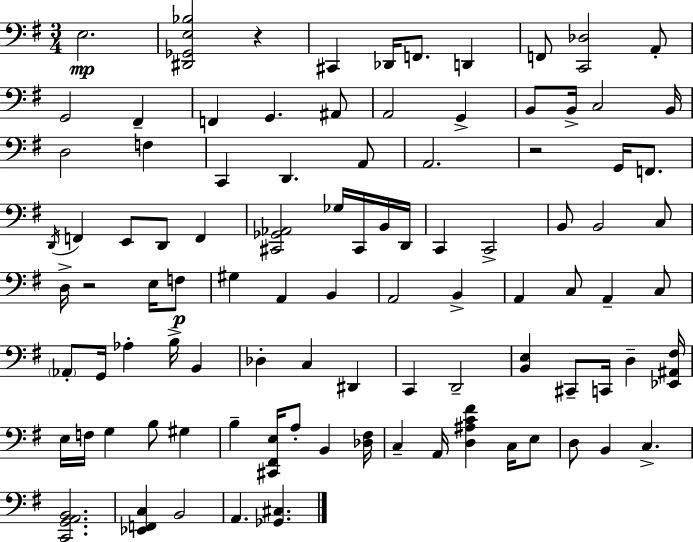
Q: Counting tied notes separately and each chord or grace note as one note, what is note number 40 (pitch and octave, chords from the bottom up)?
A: C2